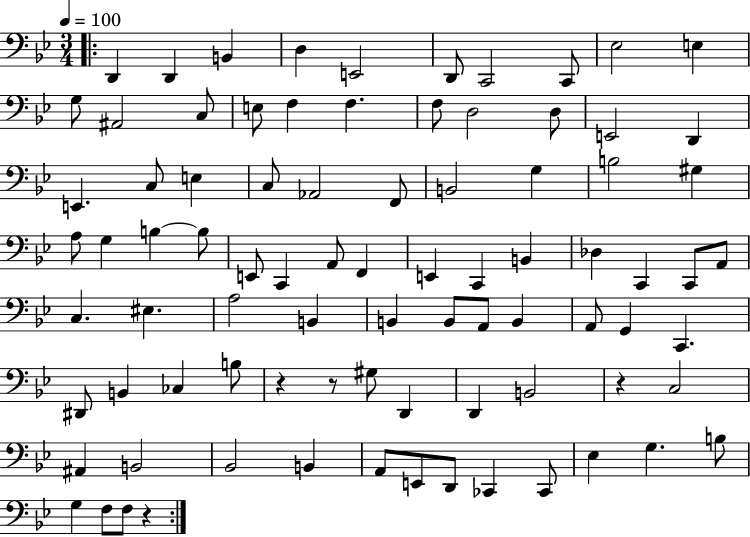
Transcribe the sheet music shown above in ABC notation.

X:1
T:
M:3/4
L:1/8
Q:1/4=100
K:Bb clef=bass
|: D,,2 D,,2 =B,,2 | D,2 =E,,4 | D,, C,,4 C,, | E,4 =E,2 |
G, ^A,,4 C, | =E, F,2 F,3 | F, D,4 D, | =E,,4 D,,2 |
=E,,3 C, =E,2 | C, _A,,4 F,, | =B,,4 G,2 | =B,4 ^G,2 |
A, G,2 =B,2- =B, | =E,, C,,2 A,, F,,2 | =E,,2 C,,2 =B,,2 | _D,2 C,,2 C,, A,, |
C,3 ^E,3 | A,4 =B,,2 | =B,,2 =B,, A,, =B,,2 | A,, G,,2 C,,3 |
^D,, =B,,2 _C,2 =B, | z2 z ^G, D,,2 | D,,2 =B,,4 | z2 C,4 |
^A,,2 =B,,4 | B,,4 =B,,2 | A,, =E,, D,, _C,,2 _C,, | E,2 G,3 =B, |
G,2 F, F, z2 :|